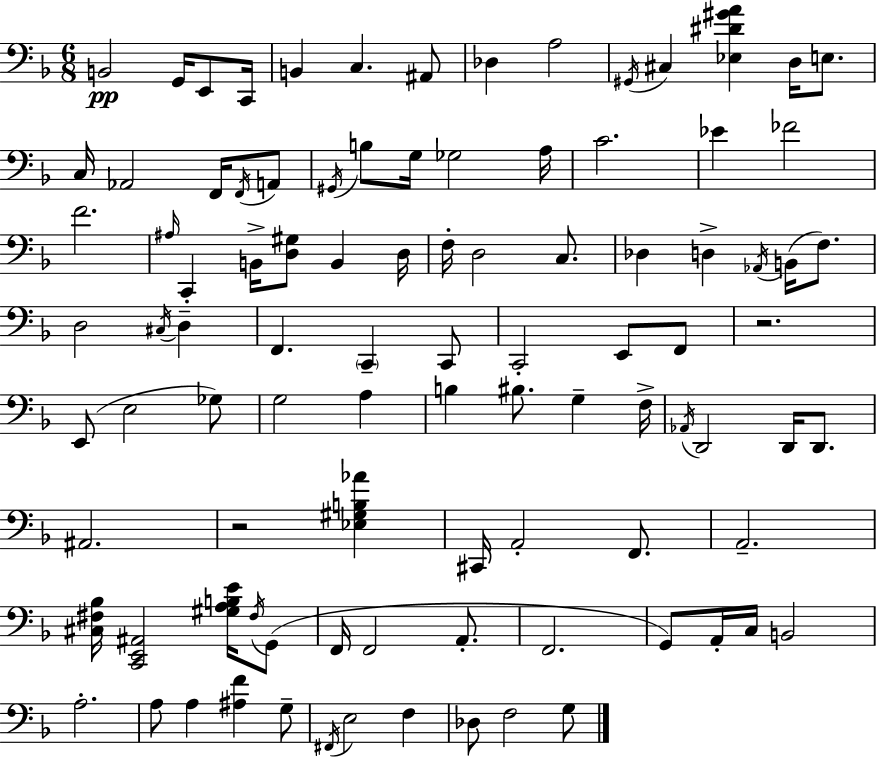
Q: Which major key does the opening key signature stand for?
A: F major